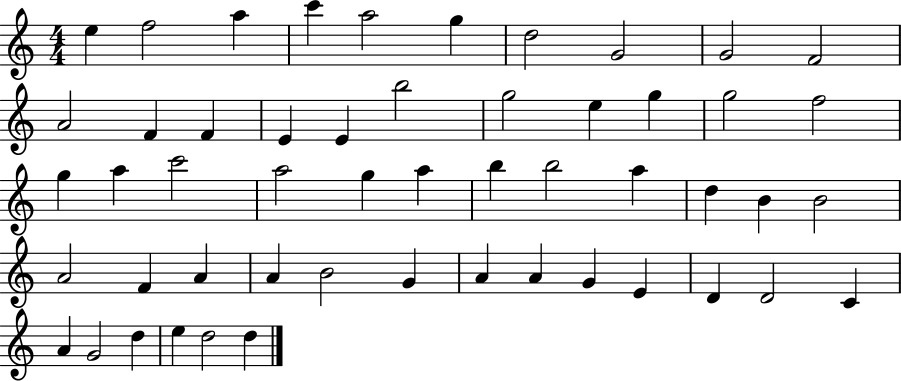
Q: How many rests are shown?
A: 0